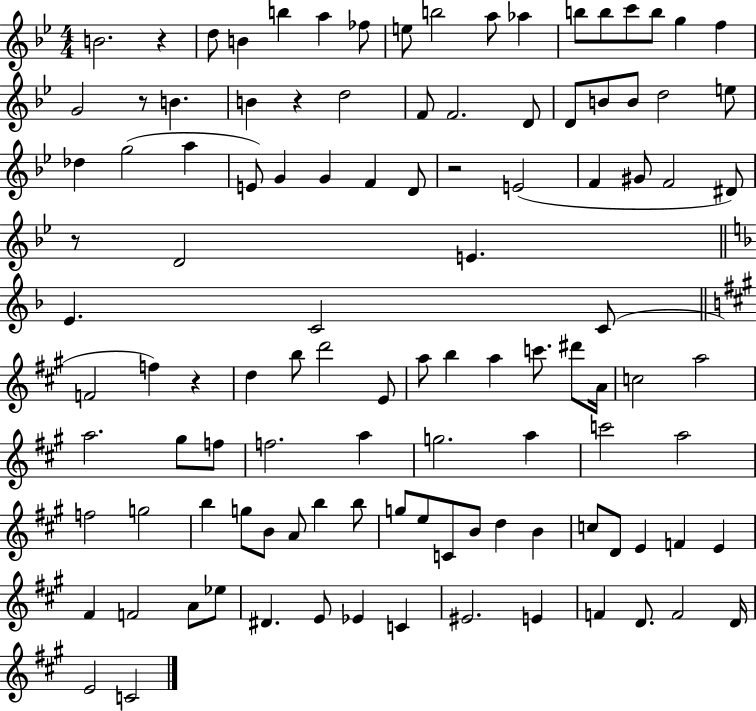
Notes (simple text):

B4/h. R/q D5/e B4/q B5/q A5/q Fb5/e E5/e B5/h A5/e Ab5/q B5/e B5/e C6/e B5/e G5/q F5/q G4/h R/e B4/q. B4/q R/q D5/h F4/e F4/h. D4/e D4/e B4/e B4/e D5/h E5/e Db5/q G5/h A5/q E4/e G4/q G4/q F4/q D4/e R/h E4/h F4/q G#4/e F4/h D#4/e R/e D4/h E4/q. E4/q. C4/h C4/e F4/h F5/q R/q D5/q B5/e D6/h E4/e A5/e B5/q A5/q C6/e. D#6/e A4/s C5/h A5/h A5/h. G#5/e F5/e F5/h. A5/q G5/h. A5/q C6/h A5/h F5/h G5/h B5/q G5/e B4/e A4/e B5/q B5/e G5/e E5/e C4/e B4/e D5/q B4/q C5/e D4/e E4/q F4/q E4/q F#4/q F4/h A4/e Eb5/e D#4/q. E4/e Eb4/q C4/q E#4/h. E4/q F4/q D4/e. F4/h D4/s E4/h C4/h